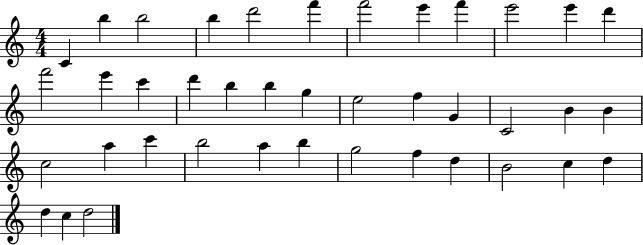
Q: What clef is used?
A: treble